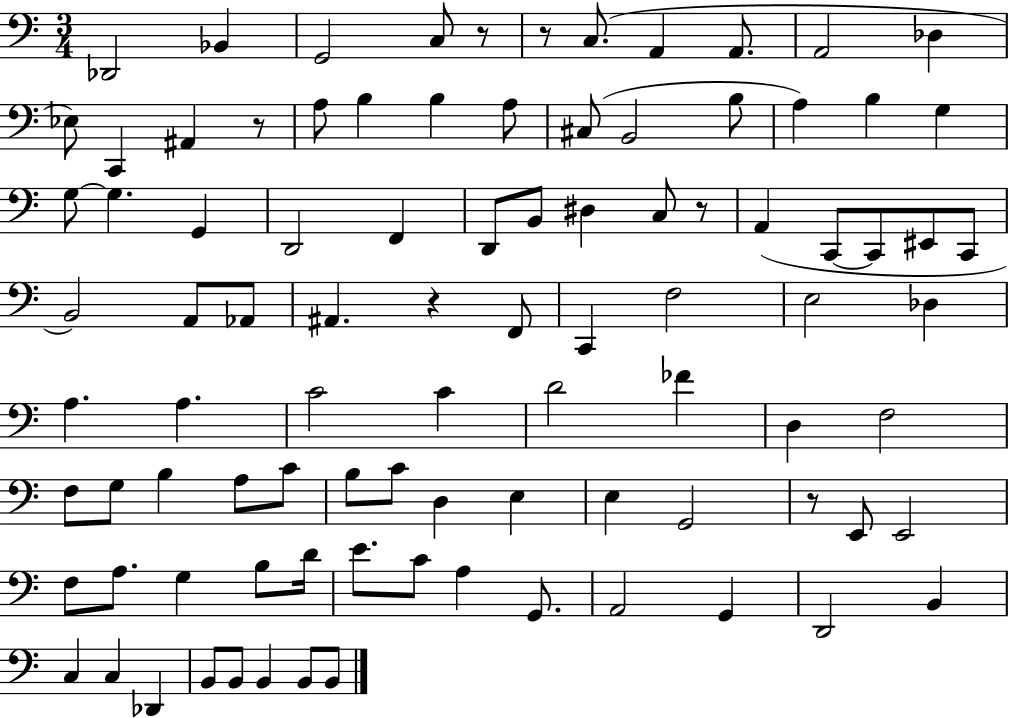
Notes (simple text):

Db2/h Bb2/q G2/h C3/e R/e R/e C3/e. A2/q A2/e. A2/h Db3/q Eb3/e C2/q A#2/q R/e A3/e B3/q B3/q A3/e C#3/e B2/h B3/e A3/q B3/q G3/q G3/e G3/q. G2/q D2/h F2/q D2/e B2/e D#3/q C3/e R/e A2/q C2/e C2/e E#2/e C2/e B2/h A2/e Ab2/e A#2/q. R/q F2/e C2/q F3/h E3/h Db3/q A3/q. A3/q. C4/h C4/q D4/h Fb4/q D3/q F3/h F3/e G3/e B3/q A3/e C4/e B3/e C4/e D3/q E3/q E3/q G2/h R/e E2/e E2/h F3/e A3/e. G3/q B3/e D4/s E4/e. C4/e A3/q G2/e. A2/h G2/q D2/h B2/q C3/q C3/q Db2/q B2/e B2/e B2/q B2/e B2/e